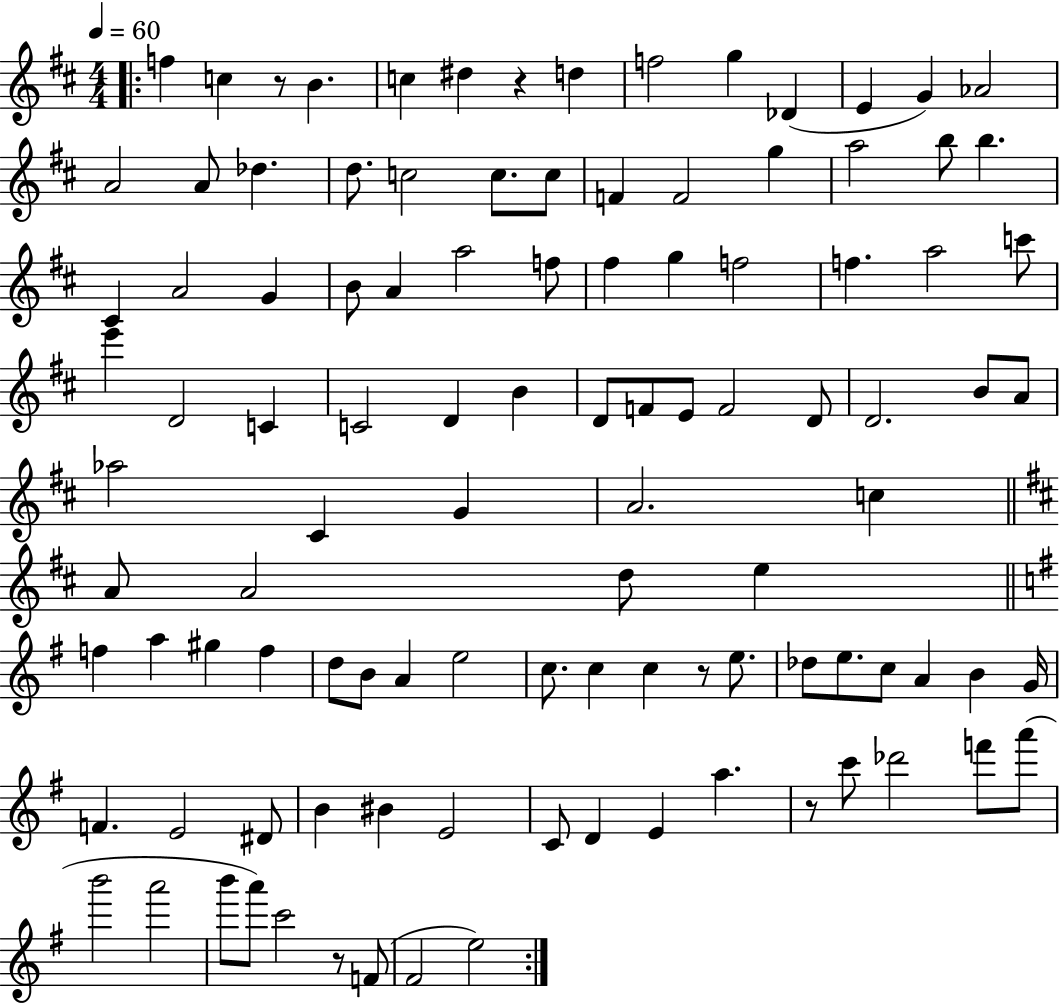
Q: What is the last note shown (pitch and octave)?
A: E5